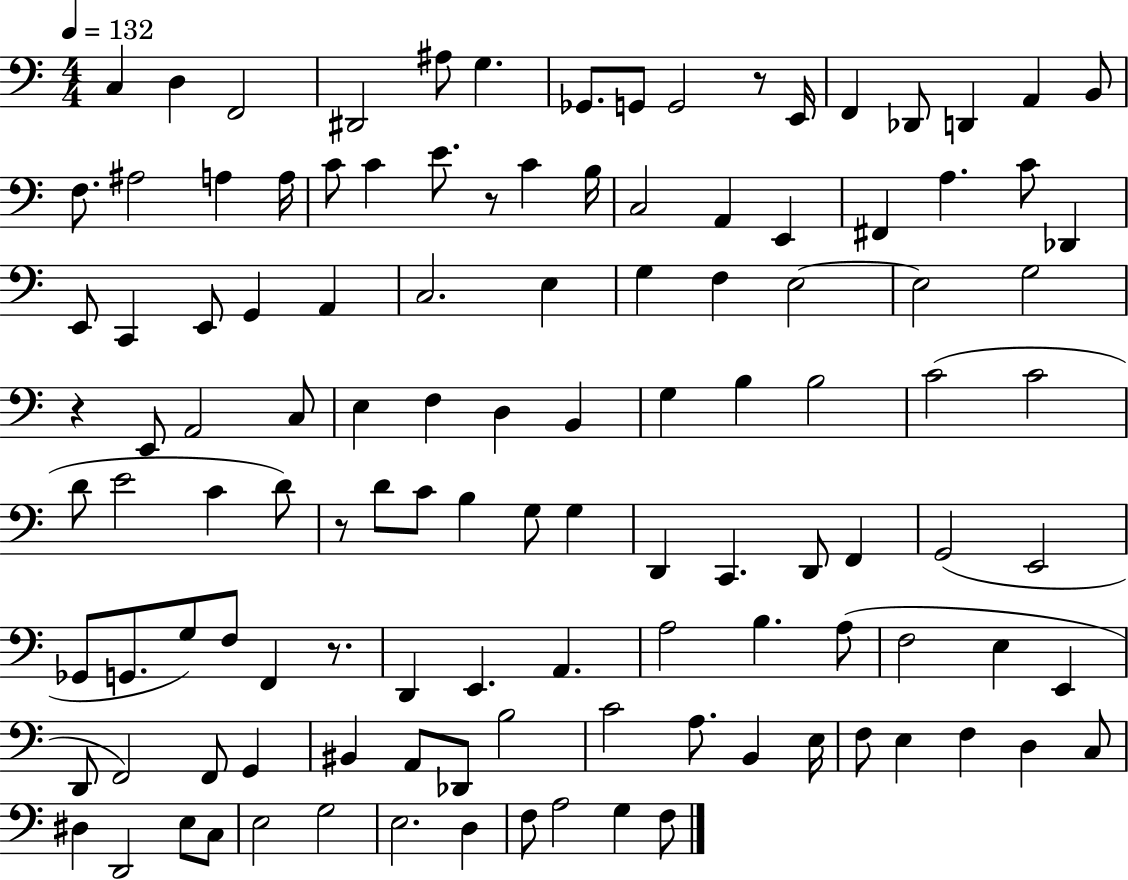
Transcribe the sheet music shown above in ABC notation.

X:1
T:
M:4/4
L:1/8
Q:1/4=132
K:C clef=bass
C,2 D,2 F,,4 | ^D,,4 ^A, G,3 | _G,,3/2 =G,, =G,,4 z E,,/2 | F,,2 _D,, =D,,2 A,,2 B,, |
F,3/2 ^A,4 =A,2 =A,/2 | C C2 E3/2 z C2 B,/2 | C,4 A,,2 E,,2 | ^F,,2 A,3 C _D,,2 |
E,, C,,2 E,, G,,2 A,,2 | C,6 E,2 | G,2 F,2 E,4- | E,4 G,4 |
z2 E,, A,,4 C, | E,2 F,2 D,2 B,,2 | G,2 B,2 B,4 | (C4 C4 |
D E4 C2 D) | z D C B,2 G, G,2 | D,,2 C,,3 D,, F,,2 | (G,,4 E,,4 |
_G,, =G,,3/2 =G,) F, F,,2 z3/2 | D,,2 E,,3 A,,3 | A,4 B,3 (A, | F,4 E,2 E,,2 |
D,, F,,4) F,, G,,2 | ^B,,2 A,, _D,, =B,4 | C4 A,3/2 B,,2 E,/2 | F, E,2 F,2 D,2 C, |
^D,2 =D,,4 E, C, | E,4 G,4 | E,6 D,2 | F, A,4 G,2 F, |]